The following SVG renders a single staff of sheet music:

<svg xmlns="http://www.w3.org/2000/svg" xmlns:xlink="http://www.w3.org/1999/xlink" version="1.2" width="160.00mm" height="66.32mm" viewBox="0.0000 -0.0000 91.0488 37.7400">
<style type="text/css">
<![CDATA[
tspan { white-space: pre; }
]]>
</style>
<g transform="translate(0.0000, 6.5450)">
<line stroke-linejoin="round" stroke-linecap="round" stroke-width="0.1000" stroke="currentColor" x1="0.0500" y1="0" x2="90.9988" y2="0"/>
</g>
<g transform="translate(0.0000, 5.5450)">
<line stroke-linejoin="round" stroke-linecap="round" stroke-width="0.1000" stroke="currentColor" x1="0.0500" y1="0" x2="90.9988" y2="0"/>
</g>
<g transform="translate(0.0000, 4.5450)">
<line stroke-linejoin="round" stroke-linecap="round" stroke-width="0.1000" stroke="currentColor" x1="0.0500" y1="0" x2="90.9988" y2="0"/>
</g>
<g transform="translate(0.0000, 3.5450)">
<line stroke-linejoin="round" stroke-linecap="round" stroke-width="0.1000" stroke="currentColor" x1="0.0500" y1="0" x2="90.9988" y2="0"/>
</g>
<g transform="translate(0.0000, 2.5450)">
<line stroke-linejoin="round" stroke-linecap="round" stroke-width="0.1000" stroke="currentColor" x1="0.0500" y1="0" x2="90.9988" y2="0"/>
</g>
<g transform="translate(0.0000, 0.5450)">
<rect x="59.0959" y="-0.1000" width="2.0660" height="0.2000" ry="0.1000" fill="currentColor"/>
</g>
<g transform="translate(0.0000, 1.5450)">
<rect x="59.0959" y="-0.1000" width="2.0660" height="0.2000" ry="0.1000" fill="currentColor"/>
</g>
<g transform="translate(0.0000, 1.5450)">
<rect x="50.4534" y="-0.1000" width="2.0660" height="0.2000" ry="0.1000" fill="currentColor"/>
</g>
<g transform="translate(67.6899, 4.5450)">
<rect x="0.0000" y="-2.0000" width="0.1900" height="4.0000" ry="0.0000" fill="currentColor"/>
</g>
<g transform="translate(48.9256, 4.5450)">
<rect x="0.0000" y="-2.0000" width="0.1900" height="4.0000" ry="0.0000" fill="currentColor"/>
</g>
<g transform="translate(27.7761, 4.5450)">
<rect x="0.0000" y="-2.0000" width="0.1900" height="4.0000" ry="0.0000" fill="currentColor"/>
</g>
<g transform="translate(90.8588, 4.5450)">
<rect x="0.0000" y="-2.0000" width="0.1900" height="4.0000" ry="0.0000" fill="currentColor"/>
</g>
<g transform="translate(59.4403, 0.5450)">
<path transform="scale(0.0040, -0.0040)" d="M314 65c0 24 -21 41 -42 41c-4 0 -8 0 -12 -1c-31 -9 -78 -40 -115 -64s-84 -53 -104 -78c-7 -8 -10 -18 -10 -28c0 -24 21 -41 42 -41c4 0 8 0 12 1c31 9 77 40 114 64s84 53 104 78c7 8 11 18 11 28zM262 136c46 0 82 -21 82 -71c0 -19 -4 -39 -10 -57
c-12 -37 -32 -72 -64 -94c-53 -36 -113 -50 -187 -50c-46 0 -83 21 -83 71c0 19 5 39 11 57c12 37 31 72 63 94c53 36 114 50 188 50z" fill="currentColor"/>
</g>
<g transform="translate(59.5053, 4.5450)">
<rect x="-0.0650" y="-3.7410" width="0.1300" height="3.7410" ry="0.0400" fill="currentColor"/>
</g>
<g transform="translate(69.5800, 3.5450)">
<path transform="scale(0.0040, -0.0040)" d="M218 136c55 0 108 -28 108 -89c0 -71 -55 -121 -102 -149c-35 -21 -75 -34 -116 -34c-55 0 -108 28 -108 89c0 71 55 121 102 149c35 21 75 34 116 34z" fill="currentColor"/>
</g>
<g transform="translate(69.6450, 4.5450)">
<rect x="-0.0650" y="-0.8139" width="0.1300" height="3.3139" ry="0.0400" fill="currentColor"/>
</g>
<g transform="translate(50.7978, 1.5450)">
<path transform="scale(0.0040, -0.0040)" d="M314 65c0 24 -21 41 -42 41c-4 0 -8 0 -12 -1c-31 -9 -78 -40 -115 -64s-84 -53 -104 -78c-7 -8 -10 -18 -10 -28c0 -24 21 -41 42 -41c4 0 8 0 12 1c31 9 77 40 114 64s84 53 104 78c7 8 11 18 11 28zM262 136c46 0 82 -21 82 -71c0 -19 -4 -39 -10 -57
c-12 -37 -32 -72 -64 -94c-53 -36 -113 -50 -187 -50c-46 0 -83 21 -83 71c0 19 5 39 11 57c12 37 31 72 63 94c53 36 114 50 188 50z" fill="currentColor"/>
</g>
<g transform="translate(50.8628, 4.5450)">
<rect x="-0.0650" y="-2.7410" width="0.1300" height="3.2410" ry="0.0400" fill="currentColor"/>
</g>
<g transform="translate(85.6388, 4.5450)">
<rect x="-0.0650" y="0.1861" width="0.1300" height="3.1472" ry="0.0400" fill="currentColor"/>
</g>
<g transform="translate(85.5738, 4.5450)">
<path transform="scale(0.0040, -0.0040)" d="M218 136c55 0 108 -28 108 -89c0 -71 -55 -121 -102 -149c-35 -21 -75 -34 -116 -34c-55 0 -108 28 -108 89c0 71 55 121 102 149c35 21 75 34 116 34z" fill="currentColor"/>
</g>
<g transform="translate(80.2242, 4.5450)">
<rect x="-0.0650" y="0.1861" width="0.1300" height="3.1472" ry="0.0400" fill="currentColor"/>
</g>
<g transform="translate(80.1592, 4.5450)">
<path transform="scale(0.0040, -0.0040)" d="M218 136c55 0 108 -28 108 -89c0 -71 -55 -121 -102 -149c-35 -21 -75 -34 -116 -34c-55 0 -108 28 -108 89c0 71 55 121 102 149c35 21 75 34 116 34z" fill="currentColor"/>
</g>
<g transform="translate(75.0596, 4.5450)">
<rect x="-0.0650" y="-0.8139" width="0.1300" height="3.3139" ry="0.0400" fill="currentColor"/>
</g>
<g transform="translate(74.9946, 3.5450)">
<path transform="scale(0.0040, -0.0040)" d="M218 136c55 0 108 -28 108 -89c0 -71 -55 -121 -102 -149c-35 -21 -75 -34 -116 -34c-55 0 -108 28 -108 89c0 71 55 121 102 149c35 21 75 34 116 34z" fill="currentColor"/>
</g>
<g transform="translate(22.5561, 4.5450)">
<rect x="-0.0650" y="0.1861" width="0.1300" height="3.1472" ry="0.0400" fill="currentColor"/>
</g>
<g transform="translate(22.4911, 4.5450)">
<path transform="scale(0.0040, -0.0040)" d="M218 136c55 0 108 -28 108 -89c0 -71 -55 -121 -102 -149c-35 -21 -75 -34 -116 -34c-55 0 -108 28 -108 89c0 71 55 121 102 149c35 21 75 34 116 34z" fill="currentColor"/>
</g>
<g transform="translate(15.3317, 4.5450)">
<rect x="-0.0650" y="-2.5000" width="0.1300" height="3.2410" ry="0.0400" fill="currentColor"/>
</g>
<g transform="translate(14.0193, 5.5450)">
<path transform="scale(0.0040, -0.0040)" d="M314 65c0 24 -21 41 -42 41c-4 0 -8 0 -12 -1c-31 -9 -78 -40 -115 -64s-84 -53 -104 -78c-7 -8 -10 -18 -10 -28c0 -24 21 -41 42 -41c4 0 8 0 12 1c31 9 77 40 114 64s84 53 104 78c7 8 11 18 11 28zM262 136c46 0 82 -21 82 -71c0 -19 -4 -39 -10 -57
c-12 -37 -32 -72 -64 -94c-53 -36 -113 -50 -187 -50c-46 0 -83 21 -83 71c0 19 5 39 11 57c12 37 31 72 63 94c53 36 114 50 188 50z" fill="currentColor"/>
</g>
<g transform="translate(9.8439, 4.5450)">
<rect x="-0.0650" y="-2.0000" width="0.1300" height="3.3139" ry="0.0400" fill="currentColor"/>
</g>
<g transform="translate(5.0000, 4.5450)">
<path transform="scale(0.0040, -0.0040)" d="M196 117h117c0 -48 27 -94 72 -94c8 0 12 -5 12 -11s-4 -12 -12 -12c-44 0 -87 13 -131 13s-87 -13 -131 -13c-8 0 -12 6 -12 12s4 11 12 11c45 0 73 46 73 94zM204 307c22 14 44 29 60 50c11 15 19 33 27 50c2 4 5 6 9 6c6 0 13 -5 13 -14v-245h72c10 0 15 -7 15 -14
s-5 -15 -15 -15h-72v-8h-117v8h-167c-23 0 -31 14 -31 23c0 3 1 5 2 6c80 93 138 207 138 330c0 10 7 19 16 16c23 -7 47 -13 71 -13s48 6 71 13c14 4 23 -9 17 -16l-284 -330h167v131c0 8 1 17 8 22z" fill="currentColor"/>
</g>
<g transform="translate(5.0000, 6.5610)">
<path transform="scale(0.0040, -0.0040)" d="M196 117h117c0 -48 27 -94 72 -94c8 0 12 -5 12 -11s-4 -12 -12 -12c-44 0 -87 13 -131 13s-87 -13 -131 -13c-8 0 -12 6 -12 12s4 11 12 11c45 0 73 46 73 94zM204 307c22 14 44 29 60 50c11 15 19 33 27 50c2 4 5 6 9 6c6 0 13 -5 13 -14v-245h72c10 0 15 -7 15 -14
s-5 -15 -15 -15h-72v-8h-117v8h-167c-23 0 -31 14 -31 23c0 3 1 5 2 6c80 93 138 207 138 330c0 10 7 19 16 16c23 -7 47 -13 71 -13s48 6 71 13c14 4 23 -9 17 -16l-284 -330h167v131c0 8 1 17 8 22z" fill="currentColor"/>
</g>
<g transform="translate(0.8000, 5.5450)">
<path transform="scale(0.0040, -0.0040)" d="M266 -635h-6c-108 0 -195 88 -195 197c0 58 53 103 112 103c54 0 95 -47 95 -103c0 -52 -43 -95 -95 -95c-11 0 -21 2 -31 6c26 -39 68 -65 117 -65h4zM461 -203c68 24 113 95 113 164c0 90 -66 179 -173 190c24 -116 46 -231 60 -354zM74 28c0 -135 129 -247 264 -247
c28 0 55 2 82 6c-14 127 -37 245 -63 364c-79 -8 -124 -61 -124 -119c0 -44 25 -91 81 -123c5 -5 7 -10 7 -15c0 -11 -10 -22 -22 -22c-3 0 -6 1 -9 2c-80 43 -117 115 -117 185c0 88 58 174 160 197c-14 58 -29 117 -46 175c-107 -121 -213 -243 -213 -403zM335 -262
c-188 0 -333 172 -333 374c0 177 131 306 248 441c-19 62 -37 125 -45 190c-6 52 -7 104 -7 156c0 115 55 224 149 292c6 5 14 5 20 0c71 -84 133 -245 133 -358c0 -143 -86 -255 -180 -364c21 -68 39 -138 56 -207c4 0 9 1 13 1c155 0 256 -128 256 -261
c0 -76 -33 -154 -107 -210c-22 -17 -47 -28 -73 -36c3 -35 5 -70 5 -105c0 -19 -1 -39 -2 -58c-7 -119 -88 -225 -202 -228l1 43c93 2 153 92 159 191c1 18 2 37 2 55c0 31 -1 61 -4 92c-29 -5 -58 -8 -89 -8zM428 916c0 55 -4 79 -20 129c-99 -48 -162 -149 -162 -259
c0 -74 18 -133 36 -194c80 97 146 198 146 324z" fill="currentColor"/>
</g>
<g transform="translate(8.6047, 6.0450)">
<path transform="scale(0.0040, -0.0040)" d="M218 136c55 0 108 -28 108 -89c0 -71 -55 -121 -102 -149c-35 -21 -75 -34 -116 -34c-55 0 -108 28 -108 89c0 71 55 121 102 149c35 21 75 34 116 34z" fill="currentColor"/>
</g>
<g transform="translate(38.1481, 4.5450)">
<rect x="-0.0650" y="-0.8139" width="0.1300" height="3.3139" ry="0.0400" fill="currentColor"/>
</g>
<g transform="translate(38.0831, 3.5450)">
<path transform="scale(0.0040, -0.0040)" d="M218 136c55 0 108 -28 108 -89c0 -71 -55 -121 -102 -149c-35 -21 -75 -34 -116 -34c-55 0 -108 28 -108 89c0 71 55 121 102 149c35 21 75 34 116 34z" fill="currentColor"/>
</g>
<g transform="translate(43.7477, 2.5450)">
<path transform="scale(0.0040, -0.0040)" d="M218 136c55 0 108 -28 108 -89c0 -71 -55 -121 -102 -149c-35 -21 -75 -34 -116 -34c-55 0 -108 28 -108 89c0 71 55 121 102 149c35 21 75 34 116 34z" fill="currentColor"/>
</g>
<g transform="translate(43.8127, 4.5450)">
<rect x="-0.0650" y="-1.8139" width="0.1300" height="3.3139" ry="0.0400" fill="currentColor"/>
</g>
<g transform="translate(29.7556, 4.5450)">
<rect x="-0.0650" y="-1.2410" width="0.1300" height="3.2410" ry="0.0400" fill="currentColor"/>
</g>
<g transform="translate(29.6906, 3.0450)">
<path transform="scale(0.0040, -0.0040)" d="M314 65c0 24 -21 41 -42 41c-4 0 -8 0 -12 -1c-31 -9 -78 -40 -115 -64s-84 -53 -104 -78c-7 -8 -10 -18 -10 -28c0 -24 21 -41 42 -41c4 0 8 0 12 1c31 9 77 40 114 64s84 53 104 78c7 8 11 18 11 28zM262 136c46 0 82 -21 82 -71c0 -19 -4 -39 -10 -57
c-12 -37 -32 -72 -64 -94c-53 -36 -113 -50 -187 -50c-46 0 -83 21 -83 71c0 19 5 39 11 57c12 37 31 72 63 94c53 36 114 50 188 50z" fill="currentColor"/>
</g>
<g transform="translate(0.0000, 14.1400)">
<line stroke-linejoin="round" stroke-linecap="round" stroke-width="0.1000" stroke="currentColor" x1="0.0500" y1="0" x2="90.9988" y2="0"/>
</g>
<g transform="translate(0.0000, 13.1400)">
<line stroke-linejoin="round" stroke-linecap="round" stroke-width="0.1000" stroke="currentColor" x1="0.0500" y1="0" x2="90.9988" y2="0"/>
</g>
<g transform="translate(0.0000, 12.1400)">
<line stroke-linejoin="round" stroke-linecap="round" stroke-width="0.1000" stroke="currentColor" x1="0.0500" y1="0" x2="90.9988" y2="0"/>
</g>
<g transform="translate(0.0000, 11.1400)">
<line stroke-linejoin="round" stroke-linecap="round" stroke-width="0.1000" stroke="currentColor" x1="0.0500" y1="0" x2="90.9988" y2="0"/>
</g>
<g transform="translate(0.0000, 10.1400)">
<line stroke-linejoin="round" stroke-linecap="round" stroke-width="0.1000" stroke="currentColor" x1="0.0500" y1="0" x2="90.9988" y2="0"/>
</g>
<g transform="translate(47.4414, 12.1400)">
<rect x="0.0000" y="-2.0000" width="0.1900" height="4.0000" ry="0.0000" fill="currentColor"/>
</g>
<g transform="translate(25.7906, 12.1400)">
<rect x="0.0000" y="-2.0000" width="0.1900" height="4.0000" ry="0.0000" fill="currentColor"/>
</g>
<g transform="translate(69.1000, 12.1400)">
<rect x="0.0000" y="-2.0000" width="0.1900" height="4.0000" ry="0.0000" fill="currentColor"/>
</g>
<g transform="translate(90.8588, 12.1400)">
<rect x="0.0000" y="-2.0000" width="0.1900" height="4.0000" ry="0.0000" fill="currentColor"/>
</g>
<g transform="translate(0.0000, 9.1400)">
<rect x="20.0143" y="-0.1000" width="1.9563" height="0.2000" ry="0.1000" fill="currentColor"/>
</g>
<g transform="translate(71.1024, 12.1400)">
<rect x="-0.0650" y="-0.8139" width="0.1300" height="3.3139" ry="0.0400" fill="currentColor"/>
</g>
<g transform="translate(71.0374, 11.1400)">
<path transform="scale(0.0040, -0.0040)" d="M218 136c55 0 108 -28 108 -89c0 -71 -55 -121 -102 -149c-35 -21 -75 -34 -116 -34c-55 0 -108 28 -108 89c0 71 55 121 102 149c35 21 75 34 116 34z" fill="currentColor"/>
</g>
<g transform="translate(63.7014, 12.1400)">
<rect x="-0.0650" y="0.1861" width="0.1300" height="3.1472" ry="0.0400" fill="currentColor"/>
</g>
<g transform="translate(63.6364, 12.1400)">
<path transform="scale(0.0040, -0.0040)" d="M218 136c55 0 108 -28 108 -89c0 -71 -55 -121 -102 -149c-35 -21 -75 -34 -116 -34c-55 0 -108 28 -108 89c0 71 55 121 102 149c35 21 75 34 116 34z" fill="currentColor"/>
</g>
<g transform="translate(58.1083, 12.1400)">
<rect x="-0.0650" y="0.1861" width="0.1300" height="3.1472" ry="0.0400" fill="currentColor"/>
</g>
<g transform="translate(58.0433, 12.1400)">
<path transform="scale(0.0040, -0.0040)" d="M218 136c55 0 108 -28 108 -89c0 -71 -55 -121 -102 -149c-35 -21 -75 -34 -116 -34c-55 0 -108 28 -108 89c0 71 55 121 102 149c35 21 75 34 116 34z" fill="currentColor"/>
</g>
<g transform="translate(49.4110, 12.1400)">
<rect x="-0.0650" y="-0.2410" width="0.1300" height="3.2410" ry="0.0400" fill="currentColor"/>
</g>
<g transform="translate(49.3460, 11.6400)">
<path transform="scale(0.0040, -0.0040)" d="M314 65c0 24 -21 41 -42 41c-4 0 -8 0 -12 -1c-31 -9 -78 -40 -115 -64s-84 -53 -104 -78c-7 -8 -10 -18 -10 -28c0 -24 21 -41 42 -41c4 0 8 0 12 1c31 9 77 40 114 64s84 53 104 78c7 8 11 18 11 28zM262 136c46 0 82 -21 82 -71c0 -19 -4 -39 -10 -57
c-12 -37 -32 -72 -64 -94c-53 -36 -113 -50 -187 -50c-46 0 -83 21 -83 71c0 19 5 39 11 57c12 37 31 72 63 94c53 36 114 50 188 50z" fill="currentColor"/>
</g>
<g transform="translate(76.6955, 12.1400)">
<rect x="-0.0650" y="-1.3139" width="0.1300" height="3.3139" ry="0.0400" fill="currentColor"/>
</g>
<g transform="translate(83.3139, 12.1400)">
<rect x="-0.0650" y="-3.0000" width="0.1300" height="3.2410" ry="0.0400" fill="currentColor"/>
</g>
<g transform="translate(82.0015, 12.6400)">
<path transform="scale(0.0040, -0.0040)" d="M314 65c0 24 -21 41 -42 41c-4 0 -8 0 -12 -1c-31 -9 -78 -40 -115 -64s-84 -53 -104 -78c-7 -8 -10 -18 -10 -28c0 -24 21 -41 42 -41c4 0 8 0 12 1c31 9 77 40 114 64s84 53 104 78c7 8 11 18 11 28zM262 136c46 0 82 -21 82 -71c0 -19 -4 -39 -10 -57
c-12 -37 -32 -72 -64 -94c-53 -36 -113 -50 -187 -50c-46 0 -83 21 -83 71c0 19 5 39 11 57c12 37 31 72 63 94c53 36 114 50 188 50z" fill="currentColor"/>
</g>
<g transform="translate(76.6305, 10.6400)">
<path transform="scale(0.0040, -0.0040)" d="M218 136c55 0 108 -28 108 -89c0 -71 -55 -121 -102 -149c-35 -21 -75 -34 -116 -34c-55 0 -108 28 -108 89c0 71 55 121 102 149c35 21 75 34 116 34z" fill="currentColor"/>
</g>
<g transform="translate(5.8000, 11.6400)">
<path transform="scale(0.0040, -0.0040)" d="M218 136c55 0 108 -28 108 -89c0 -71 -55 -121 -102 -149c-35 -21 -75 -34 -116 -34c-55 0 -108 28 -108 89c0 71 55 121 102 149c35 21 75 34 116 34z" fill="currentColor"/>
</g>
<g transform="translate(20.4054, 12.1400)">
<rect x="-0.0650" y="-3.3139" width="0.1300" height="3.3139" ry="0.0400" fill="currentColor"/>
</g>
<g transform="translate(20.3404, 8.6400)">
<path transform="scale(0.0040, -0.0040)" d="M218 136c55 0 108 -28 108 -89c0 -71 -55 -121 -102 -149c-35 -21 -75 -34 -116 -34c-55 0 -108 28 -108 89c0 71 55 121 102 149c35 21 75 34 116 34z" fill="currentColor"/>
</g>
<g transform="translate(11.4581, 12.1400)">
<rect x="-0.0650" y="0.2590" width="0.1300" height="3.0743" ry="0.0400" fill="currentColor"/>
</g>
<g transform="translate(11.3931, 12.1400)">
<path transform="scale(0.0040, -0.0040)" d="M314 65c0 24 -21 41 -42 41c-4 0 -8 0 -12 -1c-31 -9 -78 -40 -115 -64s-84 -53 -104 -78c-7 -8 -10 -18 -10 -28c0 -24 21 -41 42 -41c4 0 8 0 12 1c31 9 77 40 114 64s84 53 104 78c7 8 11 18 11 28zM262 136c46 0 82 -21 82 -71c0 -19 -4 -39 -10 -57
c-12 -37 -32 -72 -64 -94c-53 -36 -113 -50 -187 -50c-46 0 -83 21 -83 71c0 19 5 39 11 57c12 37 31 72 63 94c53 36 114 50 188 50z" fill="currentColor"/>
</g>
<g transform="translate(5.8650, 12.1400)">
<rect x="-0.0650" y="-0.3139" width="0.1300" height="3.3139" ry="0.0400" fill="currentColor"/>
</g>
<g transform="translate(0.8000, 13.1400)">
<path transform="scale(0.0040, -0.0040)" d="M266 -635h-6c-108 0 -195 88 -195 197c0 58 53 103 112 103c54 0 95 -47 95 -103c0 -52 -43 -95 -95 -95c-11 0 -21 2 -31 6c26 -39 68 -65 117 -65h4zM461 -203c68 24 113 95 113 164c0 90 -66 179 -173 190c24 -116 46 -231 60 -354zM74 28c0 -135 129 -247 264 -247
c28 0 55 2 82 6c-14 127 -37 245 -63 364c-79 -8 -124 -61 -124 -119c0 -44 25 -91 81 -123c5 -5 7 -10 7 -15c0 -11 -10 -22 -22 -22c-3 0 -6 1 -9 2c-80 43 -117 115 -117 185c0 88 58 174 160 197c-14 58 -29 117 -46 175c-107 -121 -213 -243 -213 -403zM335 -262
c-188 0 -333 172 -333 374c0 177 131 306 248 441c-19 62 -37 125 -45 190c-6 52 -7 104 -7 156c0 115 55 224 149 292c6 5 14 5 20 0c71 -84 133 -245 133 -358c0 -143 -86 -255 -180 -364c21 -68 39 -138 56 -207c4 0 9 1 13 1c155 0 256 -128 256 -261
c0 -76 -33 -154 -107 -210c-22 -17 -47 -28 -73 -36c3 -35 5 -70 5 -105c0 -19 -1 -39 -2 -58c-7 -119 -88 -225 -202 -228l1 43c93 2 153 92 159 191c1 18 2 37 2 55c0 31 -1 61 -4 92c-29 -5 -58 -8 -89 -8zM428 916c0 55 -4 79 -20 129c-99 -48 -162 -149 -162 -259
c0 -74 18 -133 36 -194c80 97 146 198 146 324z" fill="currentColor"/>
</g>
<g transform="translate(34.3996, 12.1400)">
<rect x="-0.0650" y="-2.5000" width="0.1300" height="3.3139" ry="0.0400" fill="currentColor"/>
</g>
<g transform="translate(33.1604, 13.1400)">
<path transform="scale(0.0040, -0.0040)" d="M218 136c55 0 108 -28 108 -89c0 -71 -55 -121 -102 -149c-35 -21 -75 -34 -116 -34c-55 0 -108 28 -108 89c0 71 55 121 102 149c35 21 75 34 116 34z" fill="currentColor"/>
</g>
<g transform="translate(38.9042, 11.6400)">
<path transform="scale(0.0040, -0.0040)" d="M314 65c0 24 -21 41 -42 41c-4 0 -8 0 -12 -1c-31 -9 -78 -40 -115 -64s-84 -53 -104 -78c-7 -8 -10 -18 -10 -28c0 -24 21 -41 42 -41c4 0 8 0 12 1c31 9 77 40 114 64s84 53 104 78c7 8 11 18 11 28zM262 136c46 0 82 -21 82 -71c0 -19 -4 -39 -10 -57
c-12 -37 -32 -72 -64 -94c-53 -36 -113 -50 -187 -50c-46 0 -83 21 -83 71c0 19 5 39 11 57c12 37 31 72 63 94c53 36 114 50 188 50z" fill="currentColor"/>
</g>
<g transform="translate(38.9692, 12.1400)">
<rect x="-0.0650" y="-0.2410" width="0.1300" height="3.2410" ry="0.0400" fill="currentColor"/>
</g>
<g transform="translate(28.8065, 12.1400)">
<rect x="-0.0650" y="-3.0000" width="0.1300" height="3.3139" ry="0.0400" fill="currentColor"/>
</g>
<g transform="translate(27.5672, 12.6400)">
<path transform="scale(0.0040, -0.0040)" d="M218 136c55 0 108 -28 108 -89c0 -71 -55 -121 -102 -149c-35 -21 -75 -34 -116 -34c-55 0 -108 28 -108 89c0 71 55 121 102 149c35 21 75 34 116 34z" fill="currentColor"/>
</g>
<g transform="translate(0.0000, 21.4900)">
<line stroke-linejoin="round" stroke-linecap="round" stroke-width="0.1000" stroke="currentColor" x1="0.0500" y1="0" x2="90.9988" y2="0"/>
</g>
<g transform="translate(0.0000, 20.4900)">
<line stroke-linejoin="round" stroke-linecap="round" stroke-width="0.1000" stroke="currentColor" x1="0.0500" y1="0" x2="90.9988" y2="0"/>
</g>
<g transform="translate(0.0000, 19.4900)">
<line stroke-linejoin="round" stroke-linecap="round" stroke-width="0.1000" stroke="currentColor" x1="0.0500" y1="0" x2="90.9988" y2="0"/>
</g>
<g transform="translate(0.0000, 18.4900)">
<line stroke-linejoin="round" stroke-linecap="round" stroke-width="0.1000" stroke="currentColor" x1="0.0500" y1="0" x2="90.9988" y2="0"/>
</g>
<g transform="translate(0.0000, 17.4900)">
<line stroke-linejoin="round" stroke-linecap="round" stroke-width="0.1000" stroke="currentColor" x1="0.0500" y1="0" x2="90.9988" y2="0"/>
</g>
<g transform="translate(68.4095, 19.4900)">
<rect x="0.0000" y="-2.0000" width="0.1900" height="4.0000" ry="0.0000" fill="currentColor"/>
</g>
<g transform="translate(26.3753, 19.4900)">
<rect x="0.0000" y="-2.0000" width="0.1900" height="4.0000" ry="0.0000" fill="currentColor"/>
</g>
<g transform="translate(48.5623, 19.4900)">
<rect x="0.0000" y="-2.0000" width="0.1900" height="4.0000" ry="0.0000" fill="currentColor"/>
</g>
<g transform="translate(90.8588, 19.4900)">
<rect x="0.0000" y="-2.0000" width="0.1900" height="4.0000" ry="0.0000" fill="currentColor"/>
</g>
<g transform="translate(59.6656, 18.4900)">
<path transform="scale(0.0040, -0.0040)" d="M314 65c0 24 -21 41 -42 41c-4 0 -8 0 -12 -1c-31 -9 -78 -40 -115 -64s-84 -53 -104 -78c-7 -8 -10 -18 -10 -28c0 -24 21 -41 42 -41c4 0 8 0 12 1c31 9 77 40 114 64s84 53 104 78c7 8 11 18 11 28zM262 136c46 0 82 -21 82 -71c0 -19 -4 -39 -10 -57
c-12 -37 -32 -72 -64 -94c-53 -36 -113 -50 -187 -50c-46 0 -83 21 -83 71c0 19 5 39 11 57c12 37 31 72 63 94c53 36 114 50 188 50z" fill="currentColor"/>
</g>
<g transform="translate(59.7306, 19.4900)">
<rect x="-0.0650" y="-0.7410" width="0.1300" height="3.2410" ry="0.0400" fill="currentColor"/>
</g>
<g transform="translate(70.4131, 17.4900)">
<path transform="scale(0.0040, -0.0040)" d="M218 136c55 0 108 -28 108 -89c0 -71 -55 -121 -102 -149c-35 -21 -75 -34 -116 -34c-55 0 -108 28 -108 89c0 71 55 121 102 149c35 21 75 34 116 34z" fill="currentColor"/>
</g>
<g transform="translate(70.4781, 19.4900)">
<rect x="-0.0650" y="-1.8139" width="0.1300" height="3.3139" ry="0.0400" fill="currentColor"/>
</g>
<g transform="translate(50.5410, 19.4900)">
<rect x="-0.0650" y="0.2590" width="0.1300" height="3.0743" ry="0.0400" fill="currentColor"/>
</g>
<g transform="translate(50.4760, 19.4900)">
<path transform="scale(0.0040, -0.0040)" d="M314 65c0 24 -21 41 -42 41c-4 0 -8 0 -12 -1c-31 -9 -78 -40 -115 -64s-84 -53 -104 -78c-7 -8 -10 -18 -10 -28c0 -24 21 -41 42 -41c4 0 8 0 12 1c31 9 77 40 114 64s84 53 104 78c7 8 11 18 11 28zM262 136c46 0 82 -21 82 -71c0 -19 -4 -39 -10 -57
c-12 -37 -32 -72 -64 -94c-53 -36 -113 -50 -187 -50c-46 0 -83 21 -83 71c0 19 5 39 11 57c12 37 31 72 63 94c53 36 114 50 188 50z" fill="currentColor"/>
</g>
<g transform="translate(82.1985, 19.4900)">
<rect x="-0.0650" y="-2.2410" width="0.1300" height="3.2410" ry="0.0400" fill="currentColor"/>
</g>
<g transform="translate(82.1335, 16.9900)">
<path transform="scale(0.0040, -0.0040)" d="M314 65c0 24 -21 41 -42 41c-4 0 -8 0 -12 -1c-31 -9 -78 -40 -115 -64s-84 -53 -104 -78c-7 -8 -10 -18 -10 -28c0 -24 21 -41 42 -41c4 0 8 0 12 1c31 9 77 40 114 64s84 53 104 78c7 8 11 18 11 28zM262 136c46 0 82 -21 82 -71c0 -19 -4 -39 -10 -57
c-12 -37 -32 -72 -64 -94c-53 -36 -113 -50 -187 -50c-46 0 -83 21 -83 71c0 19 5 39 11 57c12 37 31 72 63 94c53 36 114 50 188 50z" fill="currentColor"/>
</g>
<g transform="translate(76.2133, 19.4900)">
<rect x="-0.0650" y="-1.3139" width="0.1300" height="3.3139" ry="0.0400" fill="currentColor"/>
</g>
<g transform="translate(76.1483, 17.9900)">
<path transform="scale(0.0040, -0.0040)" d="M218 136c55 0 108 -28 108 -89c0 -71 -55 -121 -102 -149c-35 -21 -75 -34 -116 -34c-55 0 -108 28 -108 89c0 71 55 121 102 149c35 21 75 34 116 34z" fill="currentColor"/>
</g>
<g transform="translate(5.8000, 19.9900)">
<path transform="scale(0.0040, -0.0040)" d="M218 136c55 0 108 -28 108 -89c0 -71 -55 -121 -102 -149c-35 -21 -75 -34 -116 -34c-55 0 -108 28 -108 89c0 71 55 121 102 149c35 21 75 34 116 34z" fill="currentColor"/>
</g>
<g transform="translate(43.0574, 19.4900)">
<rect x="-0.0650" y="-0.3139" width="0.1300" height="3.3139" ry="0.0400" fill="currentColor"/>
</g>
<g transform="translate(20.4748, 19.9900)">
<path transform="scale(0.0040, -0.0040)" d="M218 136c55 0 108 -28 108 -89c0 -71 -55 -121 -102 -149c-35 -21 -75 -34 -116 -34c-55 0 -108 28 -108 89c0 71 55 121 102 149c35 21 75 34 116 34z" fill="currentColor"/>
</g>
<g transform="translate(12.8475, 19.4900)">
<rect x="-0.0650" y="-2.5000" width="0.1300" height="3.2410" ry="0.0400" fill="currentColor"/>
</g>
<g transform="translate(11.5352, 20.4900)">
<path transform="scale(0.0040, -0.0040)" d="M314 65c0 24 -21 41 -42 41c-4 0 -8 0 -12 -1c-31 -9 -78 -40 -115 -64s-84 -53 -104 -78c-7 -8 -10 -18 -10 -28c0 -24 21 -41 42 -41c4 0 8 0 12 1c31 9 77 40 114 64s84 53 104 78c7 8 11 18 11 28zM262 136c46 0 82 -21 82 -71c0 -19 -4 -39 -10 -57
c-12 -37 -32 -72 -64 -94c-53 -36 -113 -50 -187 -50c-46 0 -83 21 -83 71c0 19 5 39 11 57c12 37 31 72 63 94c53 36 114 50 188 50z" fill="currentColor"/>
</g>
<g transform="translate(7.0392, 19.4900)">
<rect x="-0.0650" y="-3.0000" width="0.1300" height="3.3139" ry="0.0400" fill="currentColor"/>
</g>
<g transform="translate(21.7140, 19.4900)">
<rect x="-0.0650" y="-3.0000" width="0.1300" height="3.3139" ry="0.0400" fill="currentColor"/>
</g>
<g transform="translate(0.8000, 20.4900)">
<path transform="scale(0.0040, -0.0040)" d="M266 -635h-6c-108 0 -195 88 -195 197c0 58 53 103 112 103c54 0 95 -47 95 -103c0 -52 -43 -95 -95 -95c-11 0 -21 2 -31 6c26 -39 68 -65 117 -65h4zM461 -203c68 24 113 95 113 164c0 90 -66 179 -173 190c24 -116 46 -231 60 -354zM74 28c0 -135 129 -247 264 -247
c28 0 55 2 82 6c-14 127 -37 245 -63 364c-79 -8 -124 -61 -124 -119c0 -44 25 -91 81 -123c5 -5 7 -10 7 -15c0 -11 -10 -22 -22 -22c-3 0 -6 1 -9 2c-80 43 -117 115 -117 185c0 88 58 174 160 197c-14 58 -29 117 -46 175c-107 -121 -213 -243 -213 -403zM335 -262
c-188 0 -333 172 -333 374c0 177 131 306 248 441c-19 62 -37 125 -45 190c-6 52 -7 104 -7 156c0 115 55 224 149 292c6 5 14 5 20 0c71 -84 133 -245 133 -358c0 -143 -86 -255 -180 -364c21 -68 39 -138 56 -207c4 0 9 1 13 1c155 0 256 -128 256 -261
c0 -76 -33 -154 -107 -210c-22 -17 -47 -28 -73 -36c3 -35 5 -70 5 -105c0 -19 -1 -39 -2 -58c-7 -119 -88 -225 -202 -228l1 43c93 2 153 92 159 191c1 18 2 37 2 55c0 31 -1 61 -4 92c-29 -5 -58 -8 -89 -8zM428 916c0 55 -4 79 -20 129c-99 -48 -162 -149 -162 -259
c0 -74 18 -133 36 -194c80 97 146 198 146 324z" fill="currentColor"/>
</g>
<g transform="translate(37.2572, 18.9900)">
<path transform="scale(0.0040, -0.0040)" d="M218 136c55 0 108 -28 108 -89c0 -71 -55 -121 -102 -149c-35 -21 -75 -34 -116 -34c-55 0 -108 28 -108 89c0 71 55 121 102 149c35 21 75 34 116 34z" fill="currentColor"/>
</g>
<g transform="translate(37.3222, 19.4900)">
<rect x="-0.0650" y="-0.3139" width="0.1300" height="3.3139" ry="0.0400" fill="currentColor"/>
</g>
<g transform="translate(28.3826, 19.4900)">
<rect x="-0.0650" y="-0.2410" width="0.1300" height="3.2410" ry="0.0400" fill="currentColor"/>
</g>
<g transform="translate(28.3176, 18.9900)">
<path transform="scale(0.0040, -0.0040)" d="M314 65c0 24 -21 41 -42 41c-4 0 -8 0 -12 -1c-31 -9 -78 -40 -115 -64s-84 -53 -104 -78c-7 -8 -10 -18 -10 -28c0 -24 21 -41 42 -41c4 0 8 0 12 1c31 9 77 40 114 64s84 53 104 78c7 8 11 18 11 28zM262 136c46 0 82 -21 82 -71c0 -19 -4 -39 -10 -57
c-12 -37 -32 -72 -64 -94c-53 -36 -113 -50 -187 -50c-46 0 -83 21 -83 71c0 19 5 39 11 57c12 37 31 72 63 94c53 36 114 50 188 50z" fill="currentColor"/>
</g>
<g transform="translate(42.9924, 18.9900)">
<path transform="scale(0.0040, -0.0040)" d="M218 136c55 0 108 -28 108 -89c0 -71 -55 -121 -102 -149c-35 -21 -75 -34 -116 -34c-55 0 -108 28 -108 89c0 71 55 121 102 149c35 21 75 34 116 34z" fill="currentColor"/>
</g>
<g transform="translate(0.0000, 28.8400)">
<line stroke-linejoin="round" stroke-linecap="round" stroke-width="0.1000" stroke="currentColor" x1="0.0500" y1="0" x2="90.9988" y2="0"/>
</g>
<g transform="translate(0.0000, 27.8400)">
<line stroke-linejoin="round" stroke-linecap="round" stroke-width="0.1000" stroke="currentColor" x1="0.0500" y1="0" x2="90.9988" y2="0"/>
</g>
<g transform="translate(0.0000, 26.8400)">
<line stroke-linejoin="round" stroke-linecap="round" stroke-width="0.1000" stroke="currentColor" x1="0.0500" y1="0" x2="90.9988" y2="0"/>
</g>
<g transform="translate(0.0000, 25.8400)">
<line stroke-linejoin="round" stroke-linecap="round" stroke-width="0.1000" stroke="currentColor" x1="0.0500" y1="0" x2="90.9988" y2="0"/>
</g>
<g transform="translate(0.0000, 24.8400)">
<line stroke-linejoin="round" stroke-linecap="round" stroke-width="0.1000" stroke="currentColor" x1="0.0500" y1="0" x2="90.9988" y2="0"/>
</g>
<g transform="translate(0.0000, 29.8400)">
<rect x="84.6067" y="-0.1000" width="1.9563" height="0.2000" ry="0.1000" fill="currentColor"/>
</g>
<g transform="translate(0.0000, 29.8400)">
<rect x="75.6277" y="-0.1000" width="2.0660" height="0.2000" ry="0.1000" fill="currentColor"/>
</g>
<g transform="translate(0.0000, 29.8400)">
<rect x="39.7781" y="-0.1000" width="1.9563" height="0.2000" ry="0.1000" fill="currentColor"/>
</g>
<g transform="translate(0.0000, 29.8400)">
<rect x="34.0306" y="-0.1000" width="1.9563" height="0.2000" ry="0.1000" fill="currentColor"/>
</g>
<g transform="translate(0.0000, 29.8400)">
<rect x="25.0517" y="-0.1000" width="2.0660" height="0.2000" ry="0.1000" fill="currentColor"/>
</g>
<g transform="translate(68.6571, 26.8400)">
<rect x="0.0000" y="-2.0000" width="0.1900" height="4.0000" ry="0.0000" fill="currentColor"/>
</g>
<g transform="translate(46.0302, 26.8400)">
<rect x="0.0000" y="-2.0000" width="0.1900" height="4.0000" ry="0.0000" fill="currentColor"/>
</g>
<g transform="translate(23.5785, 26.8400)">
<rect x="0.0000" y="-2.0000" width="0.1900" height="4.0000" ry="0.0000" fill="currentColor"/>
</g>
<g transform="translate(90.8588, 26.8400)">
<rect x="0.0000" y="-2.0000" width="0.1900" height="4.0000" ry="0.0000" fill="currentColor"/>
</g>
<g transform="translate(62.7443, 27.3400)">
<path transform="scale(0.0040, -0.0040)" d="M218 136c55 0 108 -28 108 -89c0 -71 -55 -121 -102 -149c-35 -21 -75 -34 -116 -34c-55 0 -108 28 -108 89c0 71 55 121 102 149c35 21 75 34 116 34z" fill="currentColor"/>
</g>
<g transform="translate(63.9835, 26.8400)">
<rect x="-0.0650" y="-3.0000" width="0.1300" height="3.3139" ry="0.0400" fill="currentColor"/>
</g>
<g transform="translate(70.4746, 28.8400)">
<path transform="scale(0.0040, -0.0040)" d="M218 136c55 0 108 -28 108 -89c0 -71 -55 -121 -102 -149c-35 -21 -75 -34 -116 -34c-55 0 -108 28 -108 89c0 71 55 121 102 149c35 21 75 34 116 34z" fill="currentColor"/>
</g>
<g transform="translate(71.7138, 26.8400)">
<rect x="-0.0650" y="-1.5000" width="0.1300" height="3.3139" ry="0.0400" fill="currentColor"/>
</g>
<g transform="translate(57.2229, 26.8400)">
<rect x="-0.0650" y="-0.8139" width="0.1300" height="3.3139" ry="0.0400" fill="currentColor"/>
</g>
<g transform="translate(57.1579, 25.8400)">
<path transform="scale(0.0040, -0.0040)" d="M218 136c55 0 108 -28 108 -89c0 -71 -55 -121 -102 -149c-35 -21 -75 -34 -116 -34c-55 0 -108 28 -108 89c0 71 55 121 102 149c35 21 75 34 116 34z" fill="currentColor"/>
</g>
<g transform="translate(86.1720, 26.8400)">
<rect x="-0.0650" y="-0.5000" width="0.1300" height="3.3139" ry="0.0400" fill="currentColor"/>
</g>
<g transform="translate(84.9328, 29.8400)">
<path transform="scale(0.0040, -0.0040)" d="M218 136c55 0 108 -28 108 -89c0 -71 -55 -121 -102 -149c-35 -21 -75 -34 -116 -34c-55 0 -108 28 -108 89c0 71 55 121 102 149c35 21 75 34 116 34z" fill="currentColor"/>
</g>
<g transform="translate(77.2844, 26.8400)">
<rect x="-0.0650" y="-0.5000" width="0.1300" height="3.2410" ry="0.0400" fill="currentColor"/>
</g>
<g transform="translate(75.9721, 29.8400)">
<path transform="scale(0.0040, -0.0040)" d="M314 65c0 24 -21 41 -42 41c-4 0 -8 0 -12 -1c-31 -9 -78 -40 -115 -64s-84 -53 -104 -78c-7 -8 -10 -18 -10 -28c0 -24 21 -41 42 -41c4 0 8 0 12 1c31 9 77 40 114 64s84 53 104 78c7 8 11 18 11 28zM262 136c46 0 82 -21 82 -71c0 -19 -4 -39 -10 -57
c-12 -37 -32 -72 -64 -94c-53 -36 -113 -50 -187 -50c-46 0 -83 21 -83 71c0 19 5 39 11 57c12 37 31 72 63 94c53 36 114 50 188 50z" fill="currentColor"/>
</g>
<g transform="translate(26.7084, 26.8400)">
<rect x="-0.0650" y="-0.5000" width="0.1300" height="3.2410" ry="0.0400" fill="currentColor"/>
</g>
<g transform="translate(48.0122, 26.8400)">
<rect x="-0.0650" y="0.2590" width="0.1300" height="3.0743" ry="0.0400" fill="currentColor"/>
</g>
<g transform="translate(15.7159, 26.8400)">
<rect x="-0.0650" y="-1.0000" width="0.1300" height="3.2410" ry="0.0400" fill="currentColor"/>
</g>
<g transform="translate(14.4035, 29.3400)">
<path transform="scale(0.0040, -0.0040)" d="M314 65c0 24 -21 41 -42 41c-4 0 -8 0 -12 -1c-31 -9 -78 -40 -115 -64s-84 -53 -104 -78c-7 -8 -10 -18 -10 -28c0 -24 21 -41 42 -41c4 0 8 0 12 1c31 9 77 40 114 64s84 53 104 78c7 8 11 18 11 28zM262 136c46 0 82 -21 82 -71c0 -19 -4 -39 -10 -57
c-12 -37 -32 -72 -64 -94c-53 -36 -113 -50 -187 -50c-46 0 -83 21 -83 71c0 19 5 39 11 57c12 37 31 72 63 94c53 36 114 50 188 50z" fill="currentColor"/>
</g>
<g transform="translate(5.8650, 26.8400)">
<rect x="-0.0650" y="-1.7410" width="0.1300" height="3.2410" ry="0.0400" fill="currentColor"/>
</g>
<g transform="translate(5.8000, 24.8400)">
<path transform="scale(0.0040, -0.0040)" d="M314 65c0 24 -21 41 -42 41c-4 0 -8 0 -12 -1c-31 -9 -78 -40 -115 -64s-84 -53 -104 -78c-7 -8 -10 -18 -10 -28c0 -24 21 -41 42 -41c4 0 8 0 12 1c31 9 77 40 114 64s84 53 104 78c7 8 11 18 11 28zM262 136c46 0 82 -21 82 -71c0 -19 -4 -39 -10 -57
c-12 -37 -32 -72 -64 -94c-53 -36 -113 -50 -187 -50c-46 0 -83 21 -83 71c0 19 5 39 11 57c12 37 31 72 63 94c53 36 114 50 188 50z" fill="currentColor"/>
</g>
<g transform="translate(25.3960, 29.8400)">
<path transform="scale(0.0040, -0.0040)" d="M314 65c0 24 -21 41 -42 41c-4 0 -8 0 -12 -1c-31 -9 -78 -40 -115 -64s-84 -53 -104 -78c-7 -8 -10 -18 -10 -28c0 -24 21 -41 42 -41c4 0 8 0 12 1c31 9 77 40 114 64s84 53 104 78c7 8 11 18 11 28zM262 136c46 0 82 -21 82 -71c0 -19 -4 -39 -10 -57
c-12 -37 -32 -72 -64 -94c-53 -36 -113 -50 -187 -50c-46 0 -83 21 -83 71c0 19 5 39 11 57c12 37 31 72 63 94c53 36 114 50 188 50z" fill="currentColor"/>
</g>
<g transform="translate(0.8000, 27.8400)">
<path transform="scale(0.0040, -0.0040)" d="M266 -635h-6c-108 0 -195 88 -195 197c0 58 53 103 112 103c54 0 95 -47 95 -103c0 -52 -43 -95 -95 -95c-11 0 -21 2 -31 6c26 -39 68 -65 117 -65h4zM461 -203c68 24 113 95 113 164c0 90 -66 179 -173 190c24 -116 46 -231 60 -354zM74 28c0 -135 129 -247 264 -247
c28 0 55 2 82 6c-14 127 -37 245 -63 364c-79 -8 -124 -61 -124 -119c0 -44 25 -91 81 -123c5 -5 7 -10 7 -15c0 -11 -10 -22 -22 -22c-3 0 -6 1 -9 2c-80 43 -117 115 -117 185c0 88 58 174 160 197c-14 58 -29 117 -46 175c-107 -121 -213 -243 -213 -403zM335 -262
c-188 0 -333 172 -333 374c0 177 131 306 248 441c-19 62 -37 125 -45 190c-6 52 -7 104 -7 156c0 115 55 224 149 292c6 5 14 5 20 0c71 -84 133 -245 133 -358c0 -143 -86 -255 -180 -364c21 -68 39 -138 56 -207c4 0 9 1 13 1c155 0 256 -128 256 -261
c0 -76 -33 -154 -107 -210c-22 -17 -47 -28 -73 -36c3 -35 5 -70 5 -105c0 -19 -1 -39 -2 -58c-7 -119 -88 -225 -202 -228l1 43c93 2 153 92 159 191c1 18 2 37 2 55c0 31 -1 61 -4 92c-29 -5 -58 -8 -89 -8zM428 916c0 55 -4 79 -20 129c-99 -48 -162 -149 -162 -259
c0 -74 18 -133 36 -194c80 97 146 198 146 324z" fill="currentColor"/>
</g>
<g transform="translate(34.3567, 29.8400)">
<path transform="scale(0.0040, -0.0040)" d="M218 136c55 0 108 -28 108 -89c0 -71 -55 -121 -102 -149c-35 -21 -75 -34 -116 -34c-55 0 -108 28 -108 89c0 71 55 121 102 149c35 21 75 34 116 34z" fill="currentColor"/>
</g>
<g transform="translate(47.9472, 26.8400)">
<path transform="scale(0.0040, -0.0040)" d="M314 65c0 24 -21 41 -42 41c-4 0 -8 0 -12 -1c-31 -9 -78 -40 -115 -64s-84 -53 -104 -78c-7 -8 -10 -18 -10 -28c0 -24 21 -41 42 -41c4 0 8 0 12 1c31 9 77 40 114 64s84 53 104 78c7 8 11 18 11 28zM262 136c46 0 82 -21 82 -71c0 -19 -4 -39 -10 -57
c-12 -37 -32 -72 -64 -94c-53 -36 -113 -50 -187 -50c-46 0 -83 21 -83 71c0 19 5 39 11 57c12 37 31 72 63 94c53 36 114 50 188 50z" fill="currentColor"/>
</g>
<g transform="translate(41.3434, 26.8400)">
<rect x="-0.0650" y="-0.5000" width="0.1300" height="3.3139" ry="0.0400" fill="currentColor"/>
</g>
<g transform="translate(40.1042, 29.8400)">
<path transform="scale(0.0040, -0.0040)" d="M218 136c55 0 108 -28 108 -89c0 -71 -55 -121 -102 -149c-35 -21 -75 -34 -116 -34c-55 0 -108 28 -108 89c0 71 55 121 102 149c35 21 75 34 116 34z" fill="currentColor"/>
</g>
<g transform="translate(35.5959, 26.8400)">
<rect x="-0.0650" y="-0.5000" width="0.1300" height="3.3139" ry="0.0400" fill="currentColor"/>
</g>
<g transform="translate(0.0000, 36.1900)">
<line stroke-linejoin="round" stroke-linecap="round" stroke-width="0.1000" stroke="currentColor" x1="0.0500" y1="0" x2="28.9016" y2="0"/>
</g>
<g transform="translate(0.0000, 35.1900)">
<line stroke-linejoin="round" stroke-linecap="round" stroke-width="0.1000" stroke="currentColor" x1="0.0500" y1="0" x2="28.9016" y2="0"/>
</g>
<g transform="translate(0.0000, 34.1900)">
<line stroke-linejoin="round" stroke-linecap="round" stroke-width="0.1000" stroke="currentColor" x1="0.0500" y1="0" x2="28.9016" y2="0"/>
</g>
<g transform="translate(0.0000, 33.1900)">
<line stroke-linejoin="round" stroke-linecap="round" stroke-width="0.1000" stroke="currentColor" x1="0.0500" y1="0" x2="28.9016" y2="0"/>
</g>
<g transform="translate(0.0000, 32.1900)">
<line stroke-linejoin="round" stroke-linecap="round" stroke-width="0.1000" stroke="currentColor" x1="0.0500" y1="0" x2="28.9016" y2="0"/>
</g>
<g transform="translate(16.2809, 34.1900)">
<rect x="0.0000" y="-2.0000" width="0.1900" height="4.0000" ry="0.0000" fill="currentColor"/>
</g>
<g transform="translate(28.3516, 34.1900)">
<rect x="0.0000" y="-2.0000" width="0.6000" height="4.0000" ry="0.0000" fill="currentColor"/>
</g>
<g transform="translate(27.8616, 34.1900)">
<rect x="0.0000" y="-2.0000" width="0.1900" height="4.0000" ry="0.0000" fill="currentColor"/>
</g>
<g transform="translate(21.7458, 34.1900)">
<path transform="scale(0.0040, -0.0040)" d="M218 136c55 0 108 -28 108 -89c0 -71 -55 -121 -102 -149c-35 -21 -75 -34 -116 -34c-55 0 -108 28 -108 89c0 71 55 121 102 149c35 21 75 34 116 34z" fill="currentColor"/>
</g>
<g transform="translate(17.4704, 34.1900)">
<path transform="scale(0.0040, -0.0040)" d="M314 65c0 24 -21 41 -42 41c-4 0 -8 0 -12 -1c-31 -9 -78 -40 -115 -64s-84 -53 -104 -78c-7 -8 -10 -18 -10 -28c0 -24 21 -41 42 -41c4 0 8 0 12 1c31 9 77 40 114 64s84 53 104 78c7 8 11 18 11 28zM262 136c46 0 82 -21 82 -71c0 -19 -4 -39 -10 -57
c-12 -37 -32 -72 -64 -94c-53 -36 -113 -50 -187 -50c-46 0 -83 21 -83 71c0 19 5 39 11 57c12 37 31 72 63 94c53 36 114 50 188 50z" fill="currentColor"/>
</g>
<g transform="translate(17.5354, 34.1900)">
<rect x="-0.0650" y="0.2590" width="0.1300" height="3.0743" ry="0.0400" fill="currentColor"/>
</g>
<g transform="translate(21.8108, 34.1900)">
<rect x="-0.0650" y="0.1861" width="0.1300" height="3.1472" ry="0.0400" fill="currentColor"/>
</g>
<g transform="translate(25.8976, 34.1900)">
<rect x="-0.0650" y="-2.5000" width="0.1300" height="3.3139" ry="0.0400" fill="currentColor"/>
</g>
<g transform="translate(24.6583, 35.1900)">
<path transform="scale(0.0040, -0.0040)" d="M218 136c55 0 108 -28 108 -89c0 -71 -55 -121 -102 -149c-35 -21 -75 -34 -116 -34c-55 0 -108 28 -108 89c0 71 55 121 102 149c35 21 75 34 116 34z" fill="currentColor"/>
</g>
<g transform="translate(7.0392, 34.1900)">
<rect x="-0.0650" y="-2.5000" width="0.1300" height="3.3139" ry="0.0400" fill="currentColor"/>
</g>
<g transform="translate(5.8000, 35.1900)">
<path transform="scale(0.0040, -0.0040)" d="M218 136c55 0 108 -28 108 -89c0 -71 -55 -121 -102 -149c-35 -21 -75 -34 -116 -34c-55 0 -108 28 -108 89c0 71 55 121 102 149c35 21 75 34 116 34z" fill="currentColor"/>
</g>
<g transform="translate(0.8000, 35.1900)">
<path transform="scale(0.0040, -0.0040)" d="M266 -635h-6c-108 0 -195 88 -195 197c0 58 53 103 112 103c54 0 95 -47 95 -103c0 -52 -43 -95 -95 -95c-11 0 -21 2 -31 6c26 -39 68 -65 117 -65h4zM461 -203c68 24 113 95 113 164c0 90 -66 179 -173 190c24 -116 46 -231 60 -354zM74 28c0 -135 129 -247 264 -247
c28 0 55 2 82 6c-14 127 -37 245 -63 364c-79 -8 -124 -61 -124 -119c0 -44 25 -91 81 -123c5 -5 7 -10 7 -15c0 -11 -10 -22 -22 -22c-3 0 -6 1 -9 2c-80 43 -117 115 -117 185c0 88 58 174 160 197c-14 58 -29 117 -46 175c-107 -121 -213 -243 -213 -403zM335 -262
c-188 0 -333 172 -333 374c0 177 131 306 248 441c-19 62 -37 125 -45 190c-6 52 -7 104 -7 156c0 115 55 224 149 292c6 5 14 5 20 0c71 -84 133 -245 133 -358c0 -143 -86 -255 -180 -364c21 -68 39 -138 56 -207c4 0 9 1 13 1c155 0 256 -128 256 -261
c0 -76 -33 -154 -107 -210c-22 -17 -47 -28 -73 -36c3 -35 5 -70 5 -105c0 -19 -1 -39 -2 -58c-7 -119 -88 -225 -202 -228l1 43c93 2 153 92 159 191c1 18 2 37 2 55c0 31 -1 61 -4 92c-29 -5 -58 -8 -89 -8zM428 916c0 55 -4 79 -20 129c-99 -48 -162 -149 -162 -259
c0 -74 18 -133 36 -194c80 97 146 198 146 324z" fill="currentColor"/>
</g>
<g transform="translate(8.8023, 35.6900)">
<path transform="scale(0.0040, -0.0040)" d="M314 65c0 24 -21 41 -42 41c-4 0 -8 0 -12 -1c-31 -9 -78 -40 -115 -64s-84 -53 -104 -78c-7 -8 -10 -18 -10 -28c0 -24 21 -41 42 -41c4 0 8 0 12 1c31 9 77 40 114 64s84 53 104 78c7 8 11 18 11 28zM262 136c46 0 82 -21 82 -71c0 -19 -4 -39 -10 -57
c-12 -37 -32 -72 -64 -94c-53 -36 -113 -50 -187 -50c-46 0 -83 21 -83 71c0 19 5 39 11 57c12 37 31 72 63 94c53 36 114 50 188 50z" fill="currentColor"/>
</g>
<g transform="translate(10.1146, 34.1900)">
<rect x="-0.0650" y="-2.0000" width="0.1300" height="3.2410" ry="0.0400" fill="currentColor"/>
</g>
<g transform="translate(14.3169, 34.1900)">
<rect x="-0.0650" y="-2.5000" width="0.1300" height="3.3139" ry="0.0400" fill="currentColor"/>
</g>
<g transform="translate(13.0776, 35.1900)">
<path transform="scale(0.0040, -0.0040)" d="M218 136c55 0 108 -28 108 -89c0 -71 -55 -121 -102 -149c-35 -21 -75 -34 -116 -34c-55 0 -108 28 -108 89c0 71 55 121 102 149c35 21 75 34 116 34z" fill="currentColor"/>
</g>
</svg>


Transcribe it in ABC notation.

X:1
T:
M:4/4
L:1/8
K:C
F2 G4 B2 | e4 d2 f2 | a4 c'4 | d2 d2 B2 B2 |
c2 B4 b2 | A2 G2 c4 | c4 B2 B2 | d2 e2 A4 |
A2 G4 A2 | c4 c2 c2 | B4 d4 | f2 e2 g4 |
f4 D4 | C4 C2 C2 | B4 d2 A2 | E2 C4 C2 |
G2 F4 G2 | B4 B2 G2 |]